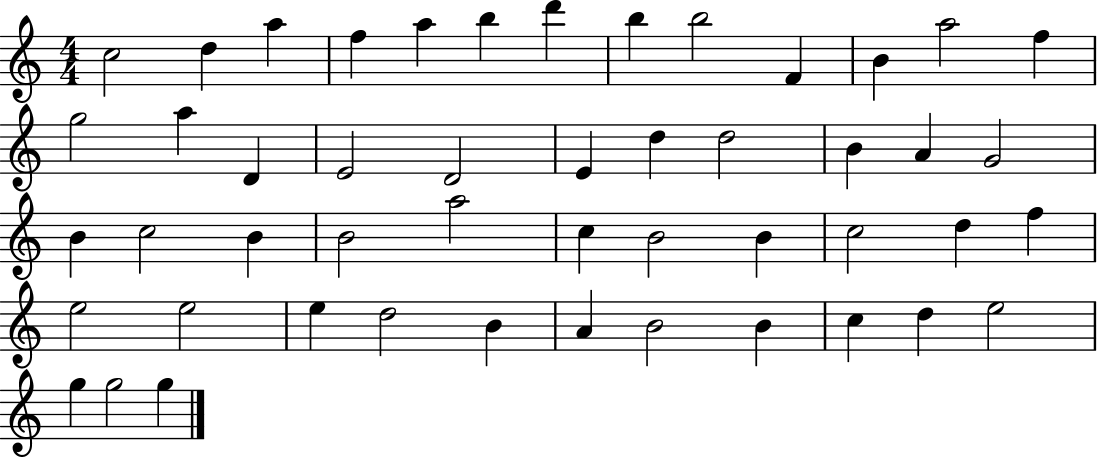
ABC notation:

X:1
T:
M:4/4
L:1/8
K:C
c4 d2 a2 | f2 a2 b2 d'2 | b2 b4 F2 | B2 a4 f2 |
g4 a2 D2 | E4 D4 | E2 d2 d4 | B2 A2 G4 |
B2 c4 B2 | B4 a4 | c2 B4 B2 | c4 d2 f2 |
e4 e4 | e2 d4 B2 | A2 B4 B2 | c2 d2 e4 |
g2 g4 g2 |]